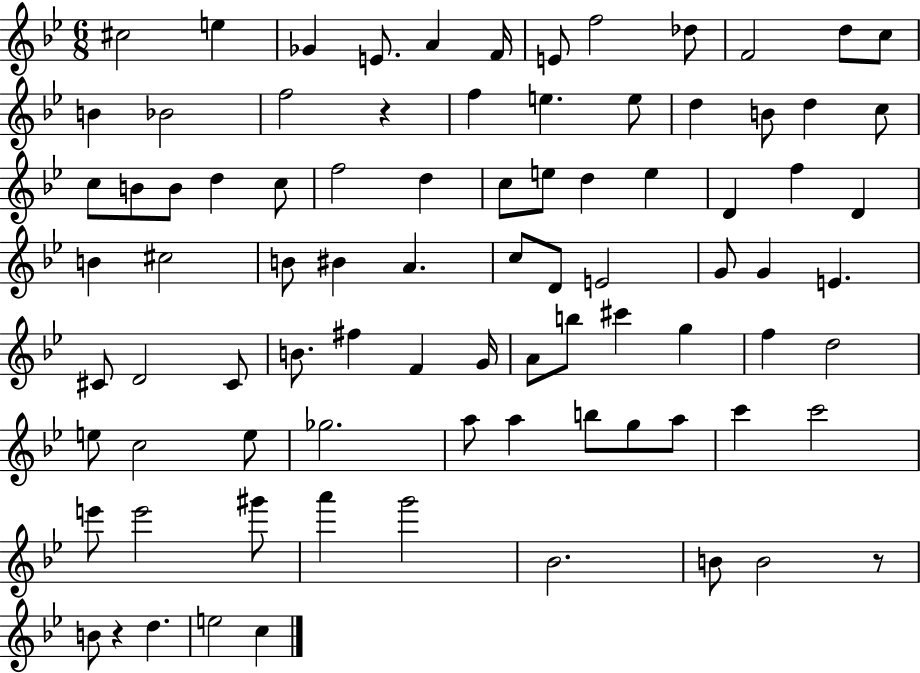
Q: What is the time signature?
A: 6/8